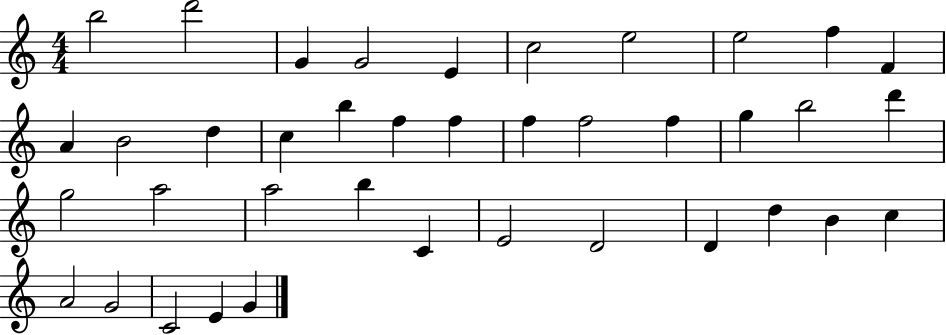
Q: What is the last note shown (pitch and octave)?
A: G4